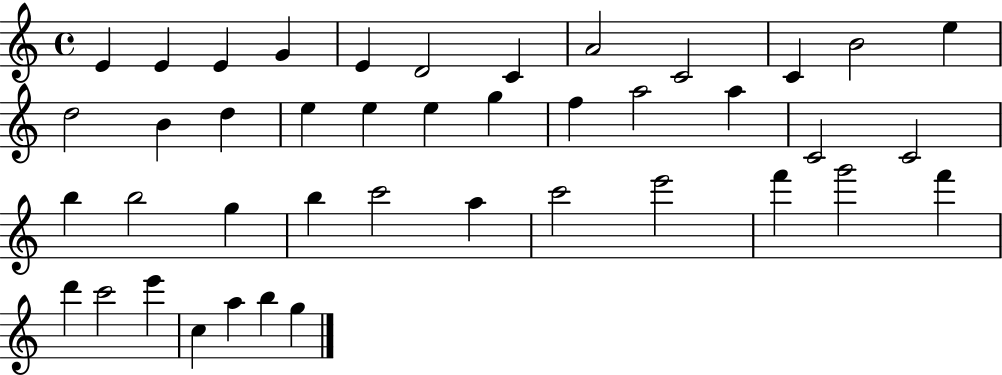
{
  \clef treble
  \time 4/4
  \defaultTimeSignature
  \key c \major
  e'4 e'4 e'4 g'4 | e'4 d'2 c'4 | a'2 c'2 | c'4 b'2 e''4 | \break d''2 b'4 d''4 | e''4 e''4 e''4 g''4 | f''4 a''2 a''4 | c'2 c'2 | \break b''4 b''2 g''4 | b''4 c'''2 a''4 | c'''2 e'''2 | f'''4 g'''2 f'''4 | \break d'''4 c'''2 e'''4 | c''4 a''4 b''4 g''4 | \bar "|."
}